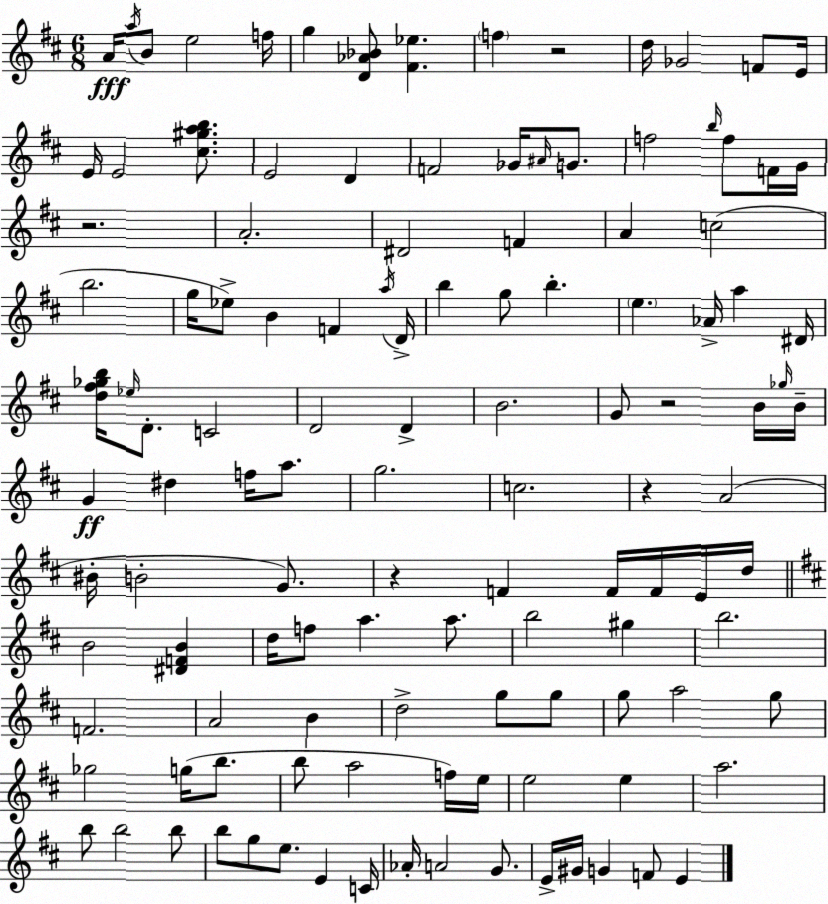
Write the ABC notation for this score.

X:1
T:
M:6/8
L:1/8
K:D
!fff!A/2 {/a/2} B e4 =f/2 | g2 [D_A_B] [F_e]3 | =f2 z4 | d/2 _G4 =F E/2 |
E/2 E4 [c^gab]3/2 | E4 D2 | =F4 _G/2 {^A/2} =G3/2 | =f4 {b/2} =f =F/2 G/2 |
z6 | .A6 | ^D4 =F2 | A2 (=c4 |
b6 | g/2 !accent!_e) B2 =F2 {/a/2} !accent!D/2 | b2 g .b3 | e3 !accent!_A/2 =a2 ^D/2 |
[df_gb]/2 {_e/2} .D3/2 =C4 | D4 !accent!D2 | B6 | G z4 B/2 {_g/2} !tenuto!B/2 |
!ff!G2 ^d2 =f/2 a3/2 | g6 | =c6 | z2 (A4 |
.^B/2 .=B4 G3/2) | z2 =F2 =F/2 =F/2 E/2 d/2 ||
K:Bm
B4 [^D=FB]2 | d/2 =f a3 a3/2 | b4 ^g2 | b6 |
=F6 | A4 B2 | !accent!d4 g g | g a4 g |
_g4 (=g/2 b3/2 | b a4 =f/2) e/2 | e4 e2 | a6 |
b b4 b | b g e3/2 E2 =C/2 | ._A/2 =A4 G3/2 | !accent!E/2 ^G/2 =G2 =F E2 |]